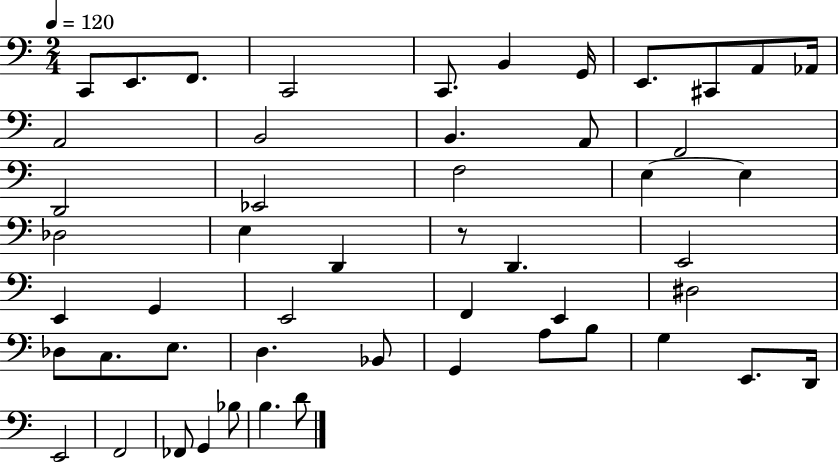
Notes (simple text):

C2/e E2/e. F2/e. C2/h C2/e. B2/q G2/s E2/e. C#2/e A2/e Ab2/s A2/h B2/h B2/q. A2/e F2/h D2/h Eb2/h F3/h E3/q E3/q Db3/h E3/q D2/q R/e D2/q. E2/h E2/q G2/q E2/h F2/q E2/q D#3/h Db3/e C3/e. E3/e. D3/q. Bb2/e G2/q A3/e B3/e G3/q E2/e. D2/s E2/h F2/h Fb2/e G2/q Bb3/e B3/q. D4/e